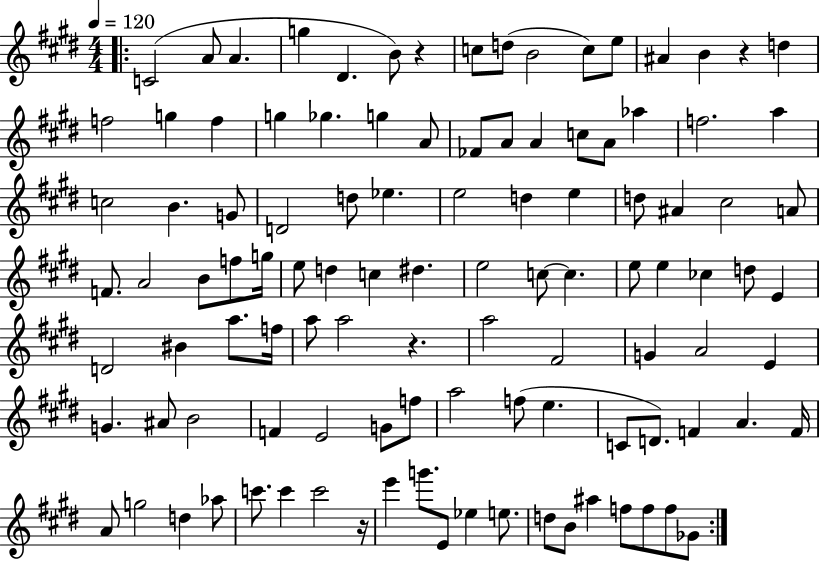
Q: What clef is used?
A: treble